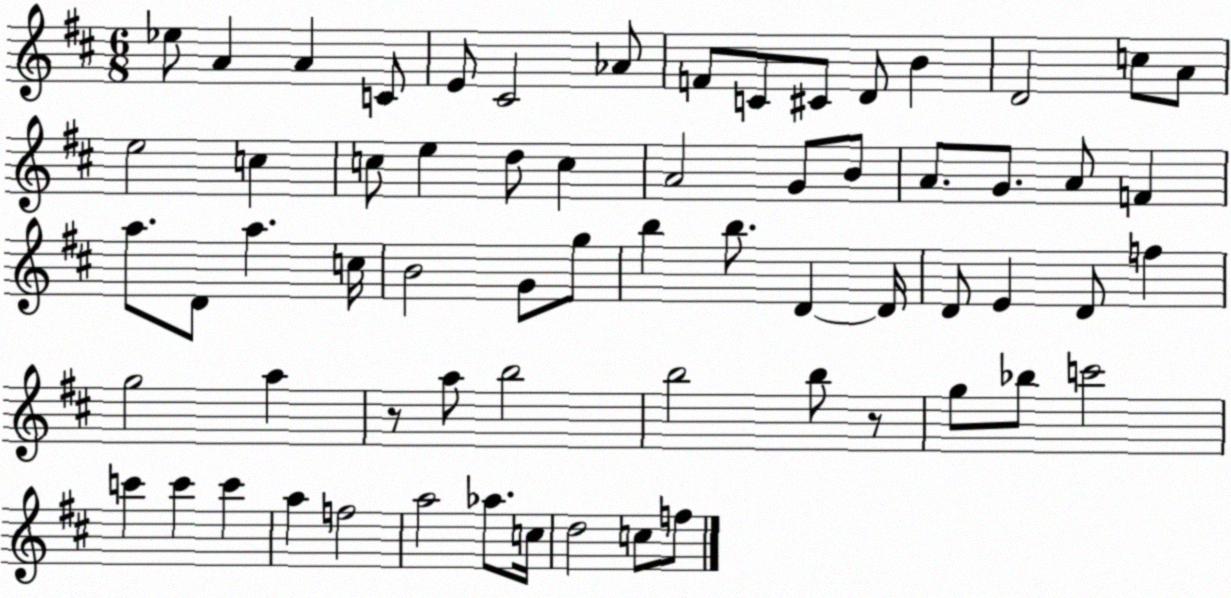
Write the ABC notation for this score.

X:1
T:
M:6/8
L:1/8
K:D
_e A2 A2 =C | E C4 _A | =F =C ^C D B2 | D4 =c A |
e4 =c2 | =c e2 d =c2 | A4 G B | A3/2 G3/2 A =F2 |
a3/2 D a3 =c/2 | B4 G g | b2 b3/2 D2- D/2 | D E2 D =f2 |
g4 a2 | z a b4 | b4 b z | g _b =c'4 |
=c'2 =c'2 =c'2 | a2 =f4 | a4 _a3/2 =c/2 | d4 =c =f |]